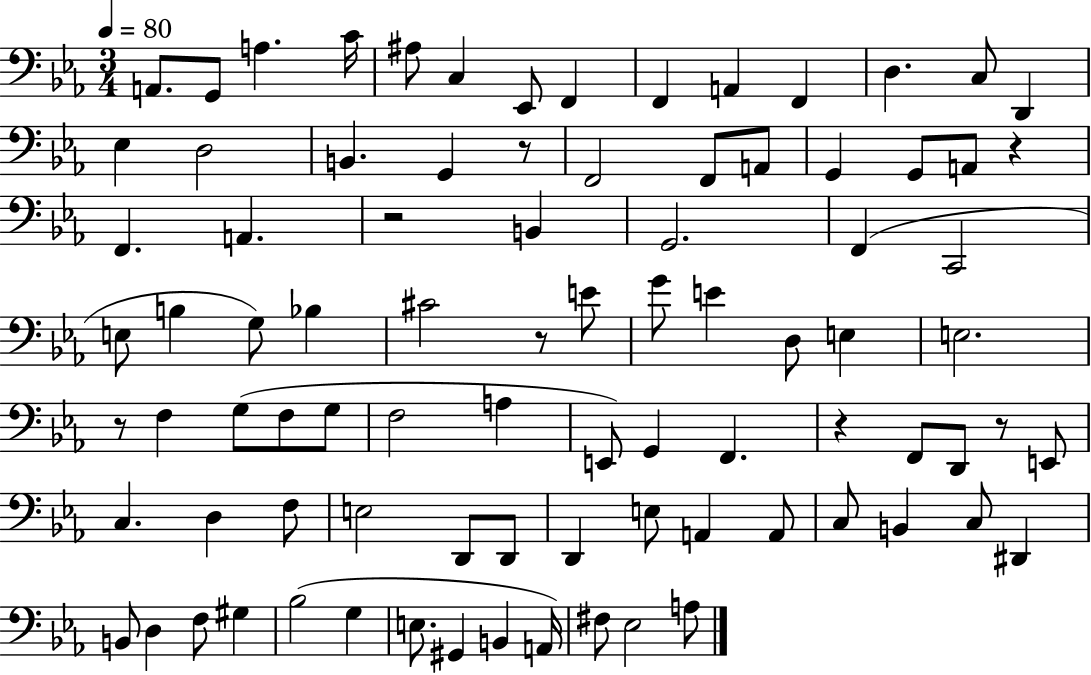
A2/e. G2/e A3/q. C4/s A#3/e C3/q Eb2/e F2/q F2/q A2/q F2/q D3/q. C3/e D2/q Eb3/q D3/h B2/q. G2/q R/e F2/h F2/e A2/e G2/q G2/e A2/e R/q F2/q. A2/q. R/h B2/q G2/h. F2/q C2/h E3/e B3/q G3/e Bb3/q C#4/h R/e E4/e G4/e E4/q D3/e E3/q E3/h. R/e F3/q G3/e F3/e G3/e F3/h A3/q E2/e G2/q F2/q. R/q F2/e D2/e R/e E2/e C3/q. D3/q F3/e E3/h D2/e D2/e D2/q E3/e A2/q A2/e C3/e B2/q C3/e D#2/q B2/e D3/q F3/e G#3/q Bb3/h G3/q E3/e. G#2/q B2/q A2/s F#3/e Eb3/h A3/e